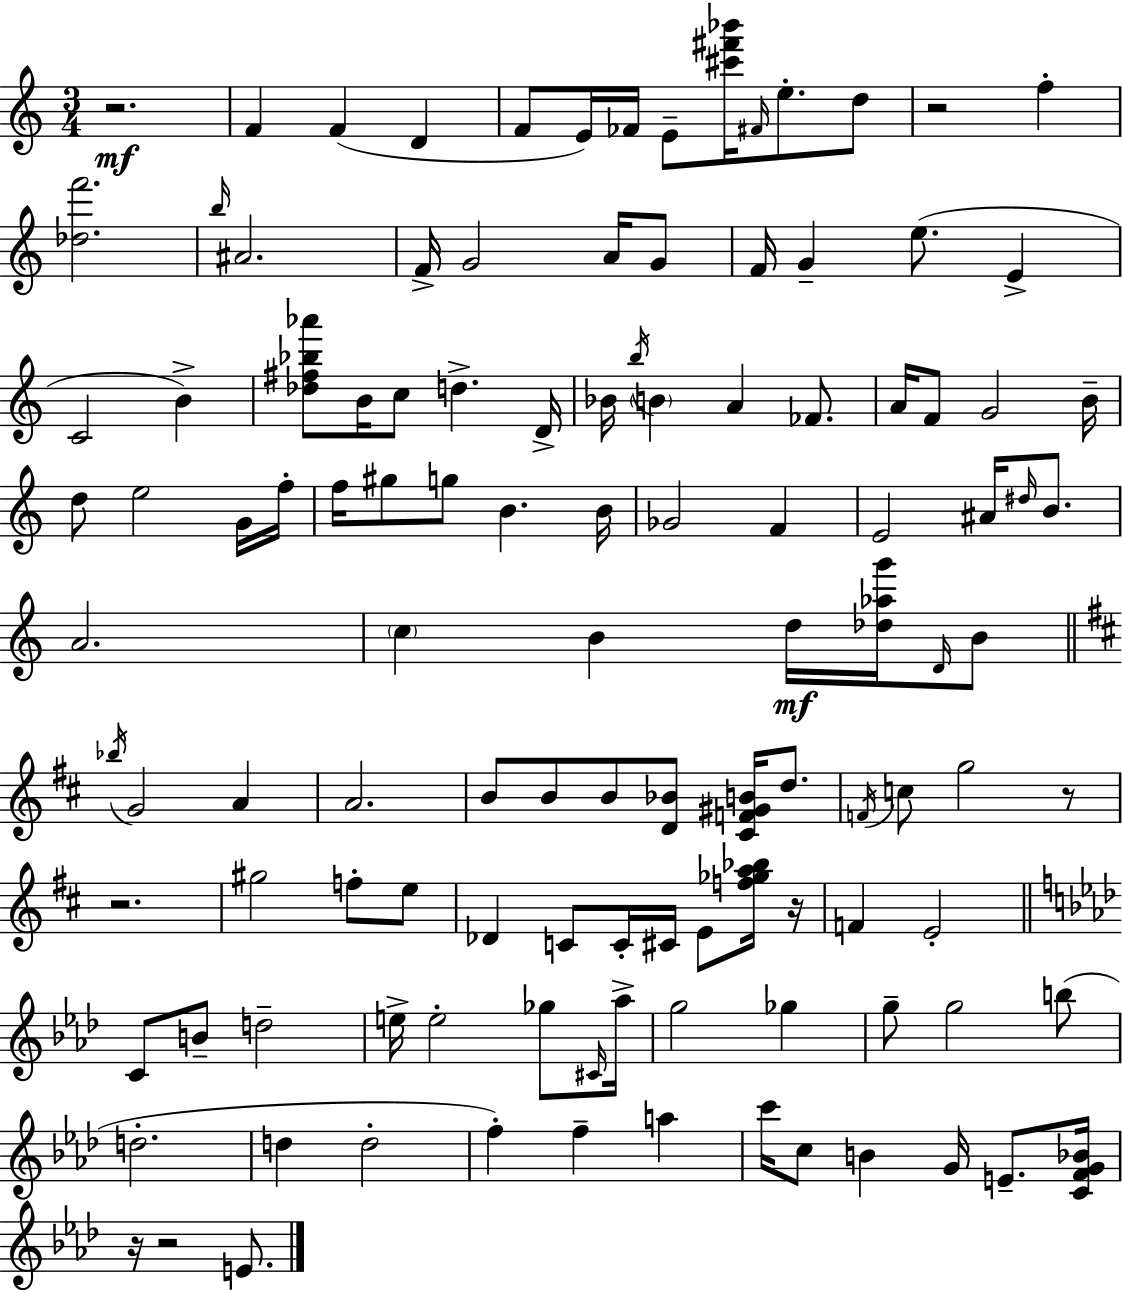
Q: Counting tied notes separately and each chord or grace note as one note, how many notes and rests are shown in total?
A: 118